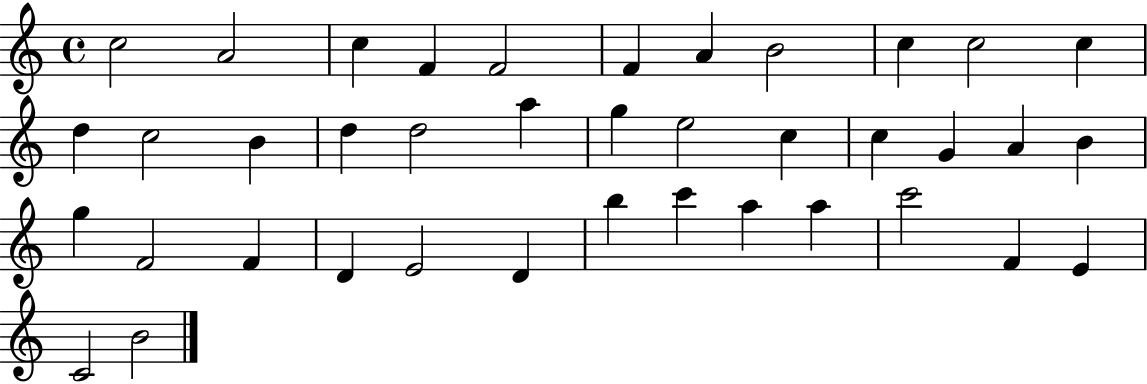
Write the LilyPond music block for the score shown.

{
  \clef treble
  \time 4/4
  \defaultTimeSignature
  \key c \major
  c''2 a'2 | c''4 f'4 f'2 | f'4 a'4 b'2 | c''4 c''2 c''4 | \break d''4 c''2 b'4 | d''4 d''2 a''4 | g''4 e''2 c''4 | c''4 g'4 a'4 b'4 | \break g''4 f'2 f'4 | d'4 e'2 d'4 | b''4 c'''4 a''4 a''4 | c'''2 f'4 e'4 | \break c'2 b'2 | \bar "|."
}